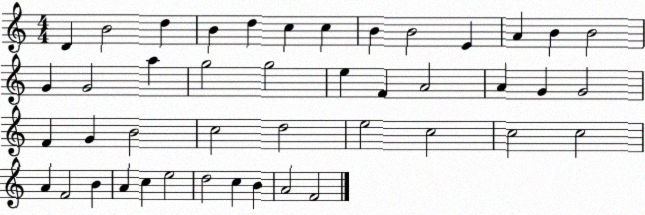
X:1
T:
M:4/4
L:1/8
K:C
D2 B4 d2 | B2 d2 c2 c2 | B2 B4 E2 | A2 B2 B4 |
G2 G4 a2 | g4 g4 | e2 F2 A4 | A2 G2 G4 |
F2 G2 B4 | c4 d4 | e4 c4 | c4 c4 |
A2 F4 B2 | A2 c2 e4 | d4 c2 B2 | A4 F4 |]